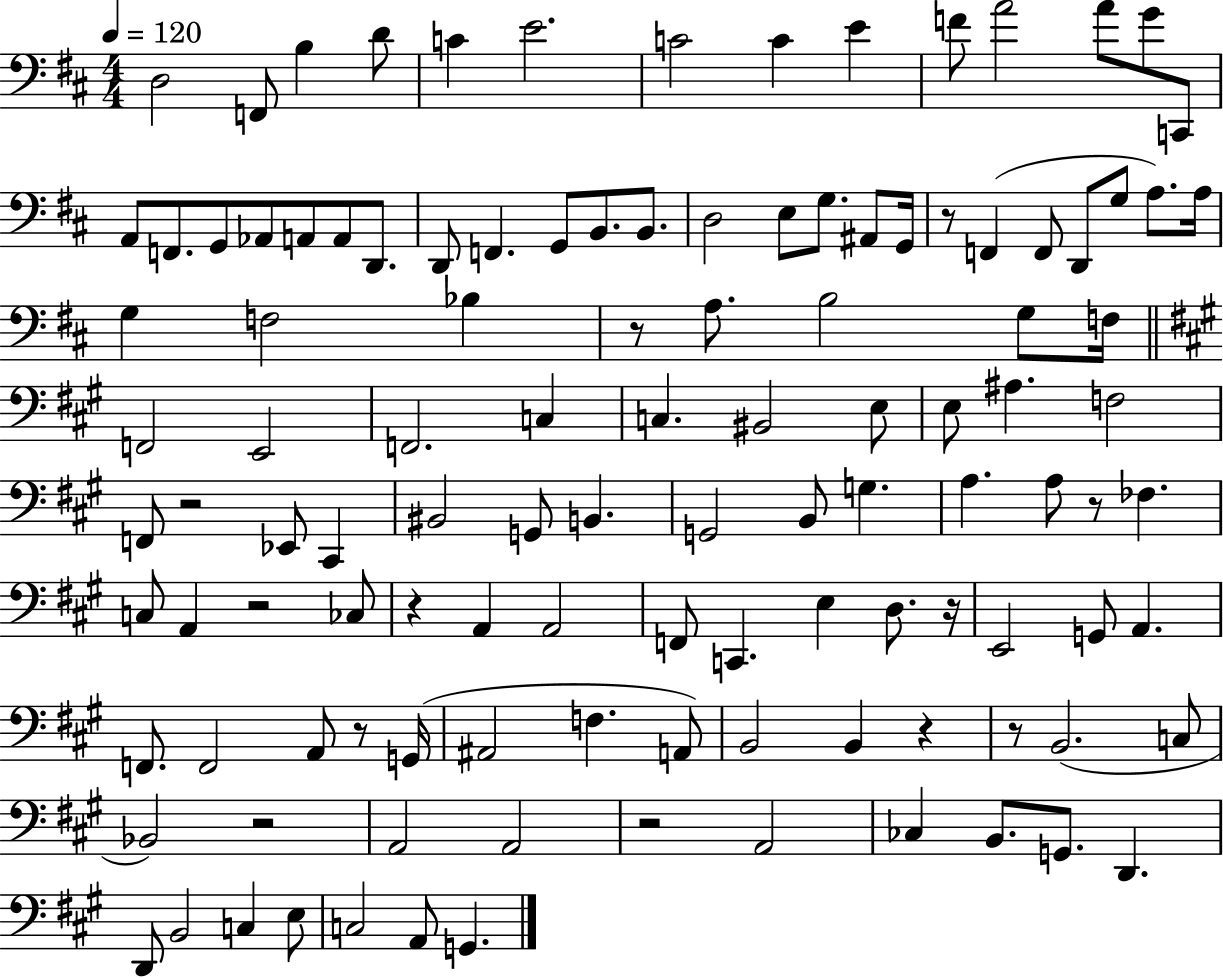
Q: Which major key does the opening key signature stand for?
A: D major